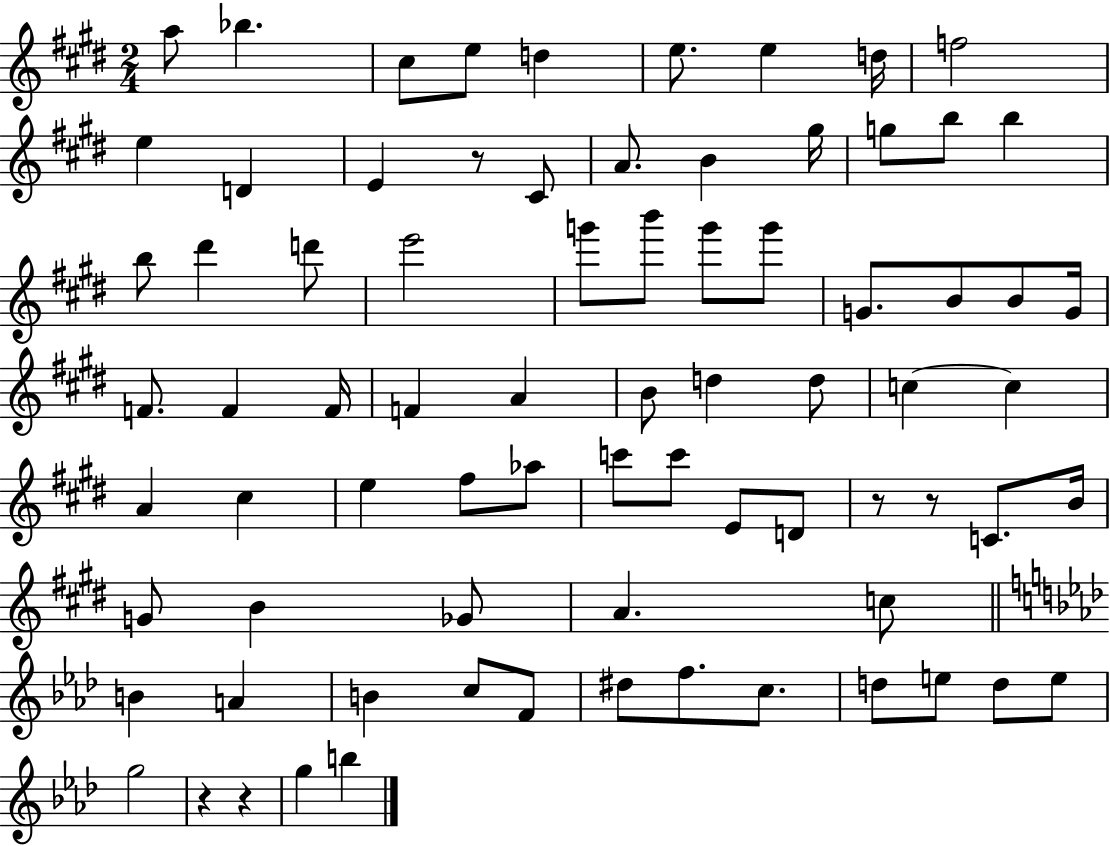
{
  \clef treble
  \numericTimeSignature
  \time 2/4
  \key e \major
  a''8 bes''4. | cis''8 e''8 d''4 | e''8. e''4 d''16 | f''2 | \break e''4 d'4 | e'4 r8 cis'8 | a'8. b'4 gis''16 | g''8 b''8 b''4 | \break b''8 dis'''4 d'''8 | e'''2 | g'''8 b'''8 g'''8 g'''8 | g'8. b'8 b'8 g'16 | \break f'8. f'4 f'16 | f'4 a'4 | b'8 d''4 d''8 | c''4~ c''4 | \break a'4 cis''4 | e''4 fis''8 aes''8 | c'''8 c'''8 e'8 d'8 | r8 r8 c'8. b'16 | \break g'8 b'4 ges'8 | a'4. c''8 | \bar "||" \break \key aes \major b'4 a'4 | b'4 c''8 f'8 | dis''8 f''8. c''8. | d''8 e''8 d''8 e''8 | \break g''2 | r4 r4 | g''4 b''4 | \bar "|."
}